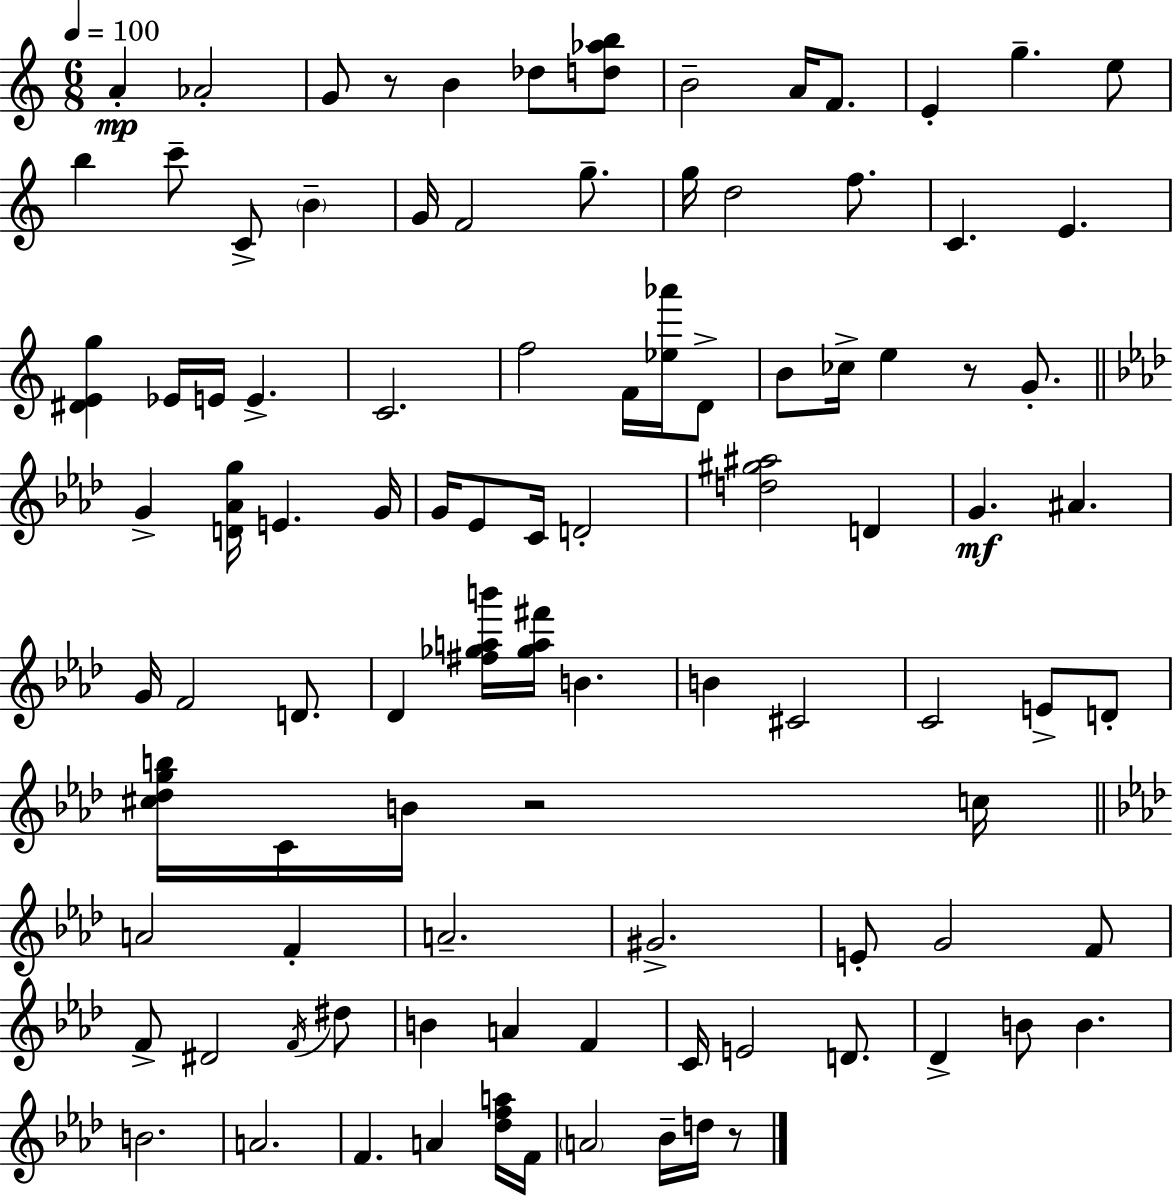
A4/q Ab4/h G4/e R/e B4/q Db5/e [D5,Ab5,B5]/e B4/h A4/s F4/e. E4/q G5/q. E5/e B5/q C6/e C4/e B4/q G4/s F4/h G5/e. G5/s D5/h F5/e. C4/q. E4/q. [D#4,E4,G5]/q Eb4/s E4/s E4/q. C4/h. F5/h F4/s [Eb5,Ab6]/s D4/e B4/e Cb5/s E5/q R/e G4/e. G4/q [D4,Ab4,G5]/s E4/q. G4/s G4/s Eb4/e C4/s D4/h [D5,G#5,A#5]/h D4/q G4/q. A#4/q. G4/s F4/h D4/e. Db4/q [F#5,Gb5,A5,B6]/s [Gb5,A5,F#6]/s B4/q. B4/q C#4/h C4/h E4/e D4/e [C#5,Db5,G5,B5]/s C4/s B4/s R/h C5/s A4/h F4/q A4/h. G#4/h. E4/e G4/h F4/e F4/e D#4/h {F4/s} D#5/e B4/q A4/q F4/q C4/s E4/h D4/e. Db4/q B4/e B4/q. B4/h. A4/h. F4/q. A4/q [Db5,F5,A5]/s F4/s A4/h Bb4/s D5/s R/e